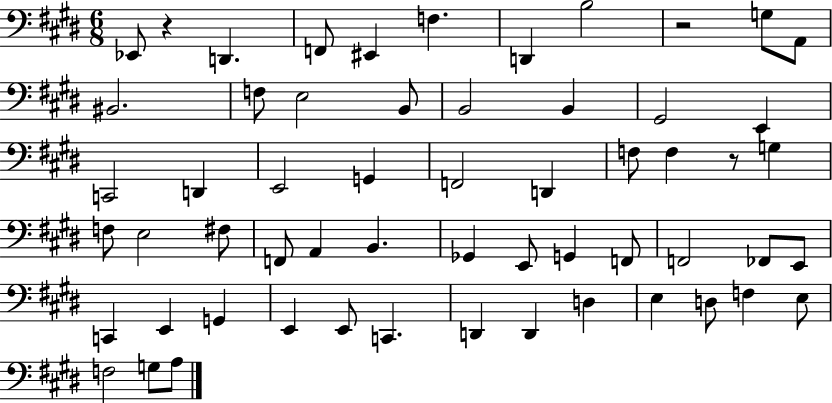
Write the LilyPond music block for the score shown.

{
  \clef bass
  \numericTimeSignature
  \time 6/8
  \key e \major
  ees,8 r4 d,4. | f,8 eis,4 f4. | d,4 b2 | r2 g8 a,8 | \break bis,2. | f8 e2 b,8 | b,2 b,4 | gis,2 e,4 | \break c,2 d,4 | e,2 g,4 | f,2 d,4 | f8 f4 r8 g4 | \break f8 e2 fis8 | f,8 a,4 b,4. | ges,4 e,8 g,4 f,8 | f,2 fes,8 e,8 | \break c,4 e,4 g,4 | e,4 e,8 c,4. | d,4 d,4 d4 | e4 d8 f4 e8 | \break f2 g8 a8 | \bar "|."
}